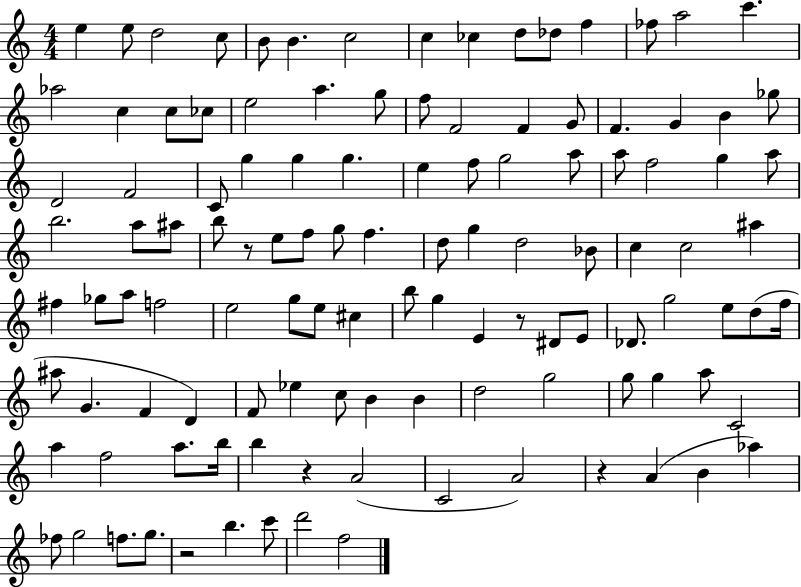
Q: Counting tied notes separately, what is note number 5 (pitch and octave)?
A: B4